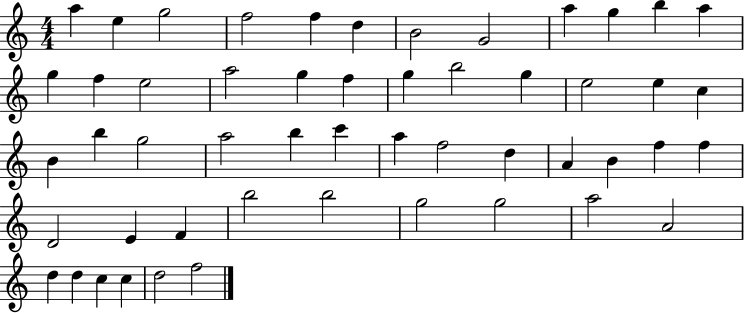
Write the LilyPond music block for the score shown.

{
  \clef treble
  \numericTimeSignature
  \time 4/4
  \key c \major
  a''4 e''4 g''2 | f''2 f''4 d''4 | b'2 g'2 | a''4 g''4 b''4 a''4 | \break g''4 f''4 e''2 | a''2 g''4 f''4 | g''4 b''2 g''4 | e''2 e''4 c''4 | \break b'4 b''4 g''2 | a''2 b''4 c'''4 | a''4 f''2 d''4 | a'4 b'4 f''4 f''4 | \break d'2 e'4 f'4 | b''2 b''2 | g''2 g''2 | a''2 a'2 | \break d''4 d''4 c''4 c''4 | d''2 f''2 | \bar "|."
}